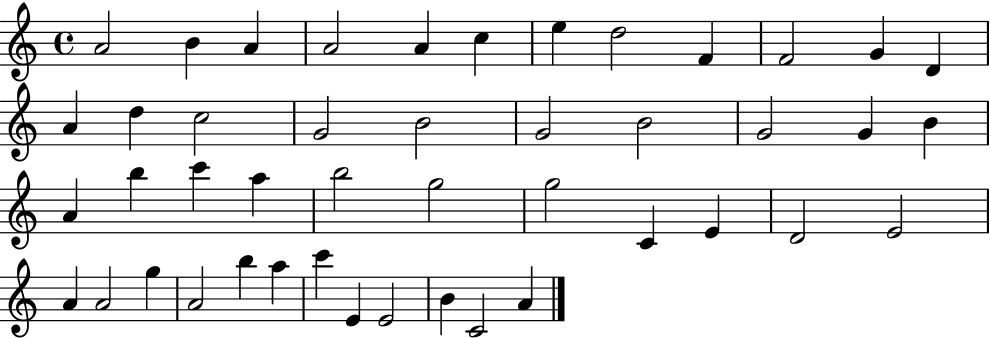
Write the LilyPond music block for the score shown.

{
  \clef treble
  \time 4/4
  \defaultTimeSignature
  \key c \major
  a'2 b'4 a'4 | a'2 a'4 c''4 | e''4 d''2 f'4 | f'2 g'4 d'4 | \break a'4 d''4 c''2 | g'2 b'2 | g'2 b'2 | g'2 g'4 b'4 | \break a'4 b''4 c'''4 a''4 | b''2 g''2 | g''2 c'4 e'4 | d'2 e'2 | \break a'4 a'2 g''4 | a'2 b''4 a''4 | c'''4 e'4 e'2 | b'4 c'2 a'4 | \break \bar "|."
}